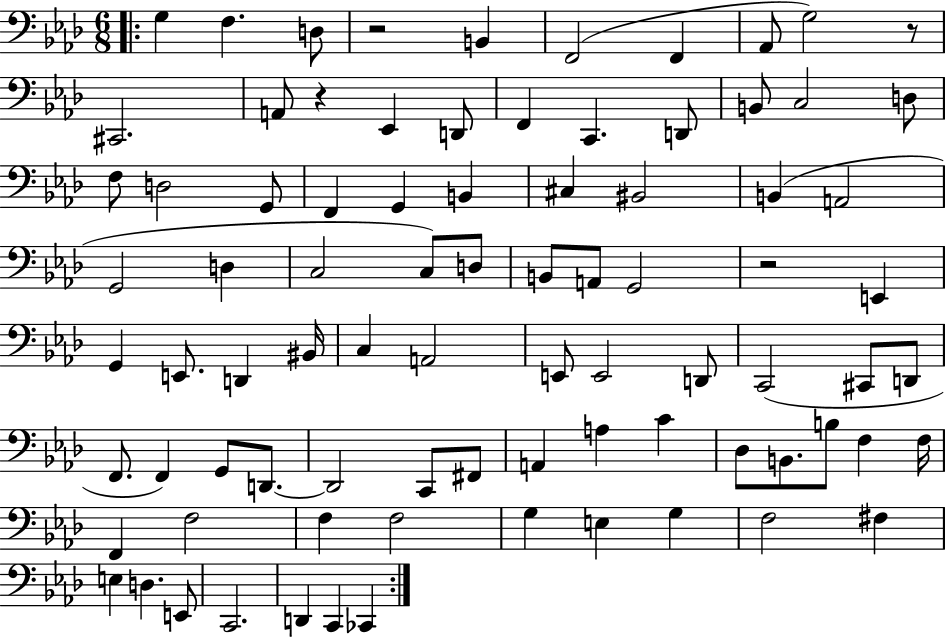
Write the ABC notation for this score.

X:1
T:
M:6/8
L:1/8
K:Ab clef=bass
|: G,2 F,3 =D, | z4 =B,,2 | (F,,4 F,,2 | A,, G,4) z |
^C,,6 | =A,, z2 E,,2 =D,, | F,,2 C,,3 =D,, | =B,, C,4 =D, |
F, =D,4 G,, | F,,2 G,,2 =B,,2 | ^C,2 ^B,,4 | (=B,,2 =A,,4 |
G,,4 =D,2 | C,4 C,) =D, | =B,, =A,, G,,4 | z4 =E,,2 |
G,,2 =E,,3/2 =D,,2 ^B,,/2 | C,2 =A,,4 | =E,, =E,,4 =D,, | (C,,4 ^C,, =D,, |
F,,3/2 F,,2) G,, =D,,3/2- | =D,,4 C,, ^F,, | =A,,2 =A,2 C2 | D, =B,,3/2 =B, F,2 F,/2 |
F,,2 F,4 | F,2 F,4 | G,2 =E,2 G,2 | F,4 ^F,2 |
=E,2 =D,3 =E,, | C,,6 | =D,,2 C,,2 _C,,2 :|